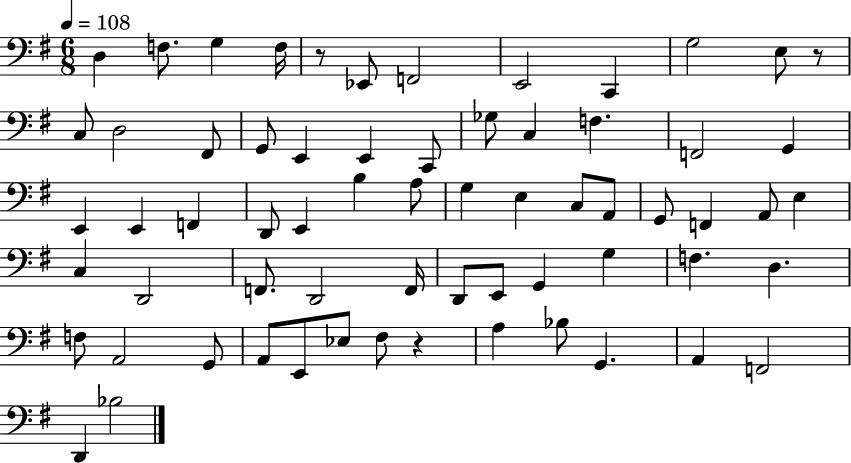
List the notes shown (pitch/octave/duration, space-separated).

D3/q F3/e. G3/q F3/s R/e Eb2/e F2/h E2/h C2/q G3/h E3/e R/e C3/e D3/h F#2/e G2/e E2/q E2/q C2/e Gb3/e C3/q F3/q. F2/h G2/q E2/q E2/q F2/q D2/e E2/q B3/q A3/e G3/q E3/q C3/e A2/e G2/e F2/q A2/e E3/q C3/q D2/h F2/e. D2/h F2/s D2/e E2/e G2/q G3/q F3/q. D3/q. F3/e A2/h G2/e A2/e E2/e Eb3/e F#3/e R/q A3/q Bb3/e G2/q. A2/q F2/h D2/q Bb3/h